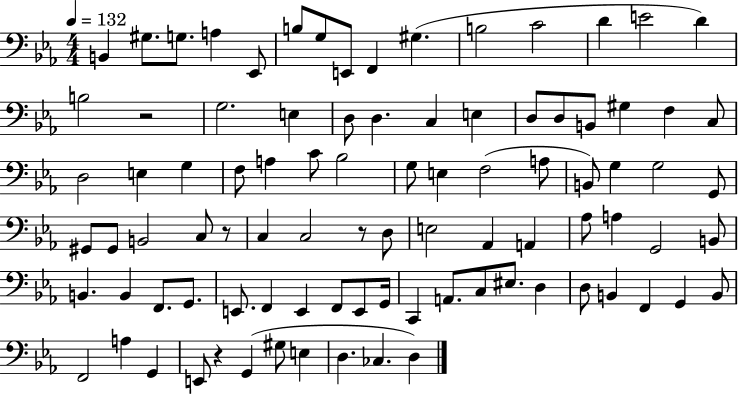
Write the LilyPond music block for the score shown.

{
  \clef bass
  \numericTimeSignature
  \time 4/4
  \key ees \major
  \tempo 4 = 132
  b,4 gis8. g8. a4 ees,8 | b8 g8 e,8 f,4 gis4.( | b2 c'2 | d'4 e'2 d'4) | \break b2 r2 | g2. e4 | d8 d4. c4 e4 | d8 d8 b,8 gis4 f4 c8 | \break d2 e4 g4 | f8 a4 c'8 bes2 | g8 e4 f2( a8 | b,8) g4 g2 g,8 | \break gis,8 gis,8 b,2 c8 r8 | c4 c2 r8 d8 | e2 aes,4 a,4 | aes8 a4 g,2 b,8 | \break b,4. b,4 f,8. g,8. | e,8. f,4 e,4 f,8 e,8 g,16 | c,4 a,8. c8 eis8. d4 | d8 b,4 f,4 g,4 b,8 | \break f,2 a4 g,4 | e,8 r4 g,4( gis8 e4 | d4. ces4. d4) | \bar "|."
}